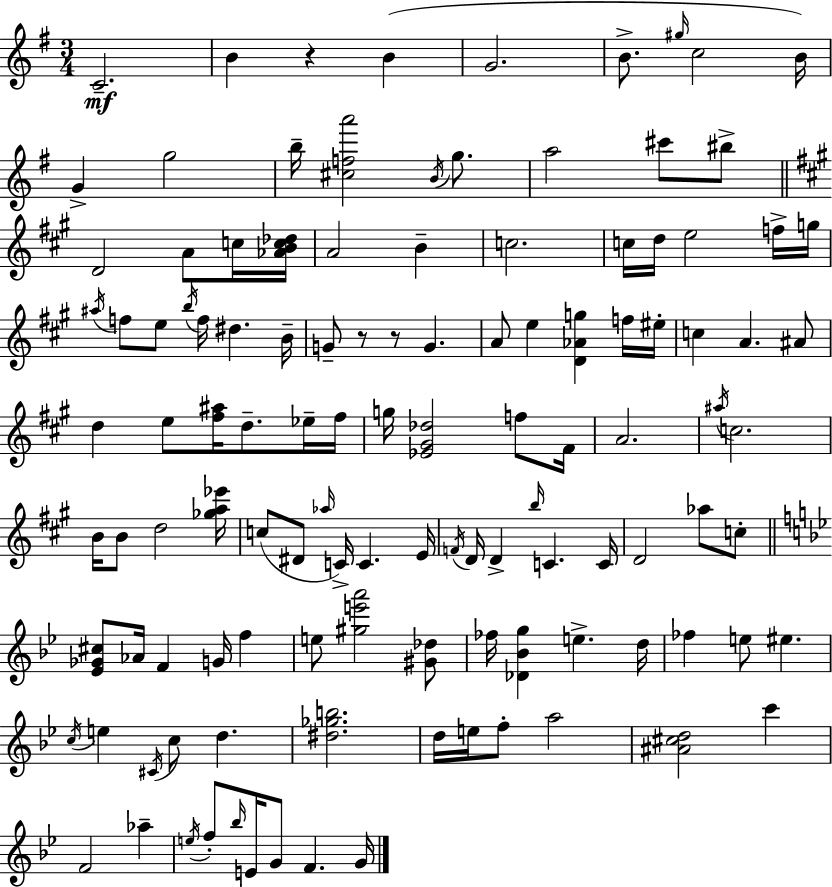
{
  \clef treble
  \numericTimeSignature
  \time 3/4
  \key e \minor
  c'2.--\mf | b'4 r4 b'4( | g'2. | b'8.-> \grace { gis''16 } c''2 b'16) | \break g'4-> g''2 | b''16-- <cis'' f'' a'''>2 \acciaccatura { b'16 } g''8. | a''2 cis'''8 bis''8-> | \bar "||" \break \key a \major d'2 a'8 c''16 <aes' b' c'' des''>16 | a'2 b'4-- | c''2. | c''16 d''16 e''2 f''16-> g''16 | \break \acciaccatura { ais''16 } f''8 e''8 \acciaccatura { b''16 } f''16 dis''4. b'16-- | g'8-- r8 r8 g'4. | a'8 e''4 <d' aes' g''>4 f''16 eis''16-. | c''4 a'4. ais'8 | \break d''4 e''8 <fis'' ais''>16 d''8.-- ees''16-- fis''16 | g''16 <ees' gis' des''>2 f''8 fis'16 | a'2. | \acciaccatura { ais''16 } c''2. | \break b'16 b'8 d''2 <ges'' a'' ees'''>16 | c''8( dis'8 \grace { aes''16 } c'16->) c'4. e'16 | \acciaccatura { f'16 } d'16 d'4-> \grace { b''16 } c'4. c'16 | d'2 aes''8 c''8-. | \break \bar "||" \break \key g \minor <ees' ges' cis''>8 aes'16 f'4 g'16 f''4 | e''8 <gis'' e''' a'''>2 <gis' des''>8 | fes''16 <des' bes' g''>4 e''4.-> d''16 | fes''4 e''8 eis''4. | \break \acciaccatura { c''16 } e''4 \acciaccatura { cis'16 } c''8 d''4. | <dis'' ges'' b''>2. | d''16 e''16 f''8-. a''2 | <ais' cis'' d''>2 c'''4 | \break f'2 aes''4-- | \acciaccatura { e''16 } f''8-. \grace { bes''16 } e'16 g'8 f'4. g'16 | \bar "|."
}